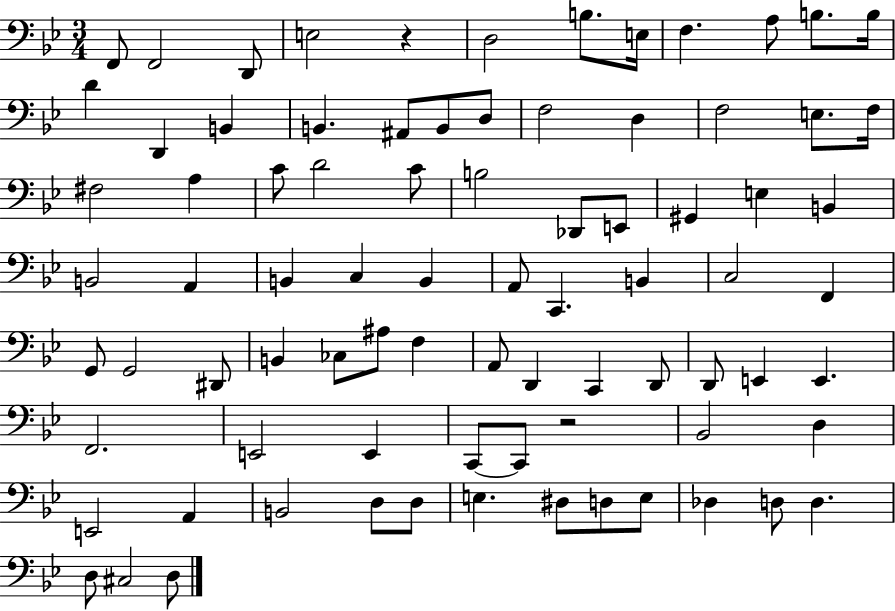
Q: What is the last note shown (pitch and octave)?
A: D3